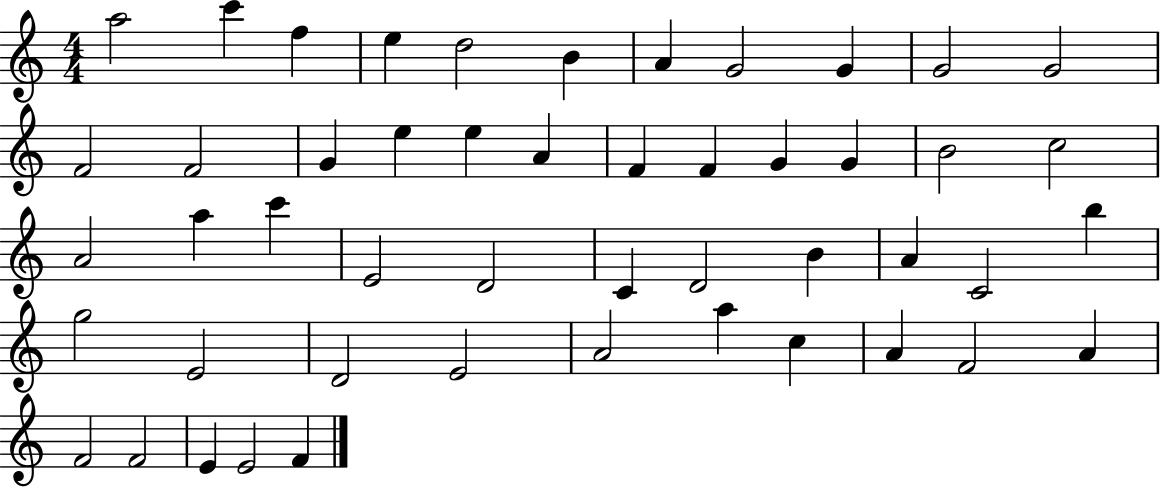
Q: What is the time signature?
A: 4/4